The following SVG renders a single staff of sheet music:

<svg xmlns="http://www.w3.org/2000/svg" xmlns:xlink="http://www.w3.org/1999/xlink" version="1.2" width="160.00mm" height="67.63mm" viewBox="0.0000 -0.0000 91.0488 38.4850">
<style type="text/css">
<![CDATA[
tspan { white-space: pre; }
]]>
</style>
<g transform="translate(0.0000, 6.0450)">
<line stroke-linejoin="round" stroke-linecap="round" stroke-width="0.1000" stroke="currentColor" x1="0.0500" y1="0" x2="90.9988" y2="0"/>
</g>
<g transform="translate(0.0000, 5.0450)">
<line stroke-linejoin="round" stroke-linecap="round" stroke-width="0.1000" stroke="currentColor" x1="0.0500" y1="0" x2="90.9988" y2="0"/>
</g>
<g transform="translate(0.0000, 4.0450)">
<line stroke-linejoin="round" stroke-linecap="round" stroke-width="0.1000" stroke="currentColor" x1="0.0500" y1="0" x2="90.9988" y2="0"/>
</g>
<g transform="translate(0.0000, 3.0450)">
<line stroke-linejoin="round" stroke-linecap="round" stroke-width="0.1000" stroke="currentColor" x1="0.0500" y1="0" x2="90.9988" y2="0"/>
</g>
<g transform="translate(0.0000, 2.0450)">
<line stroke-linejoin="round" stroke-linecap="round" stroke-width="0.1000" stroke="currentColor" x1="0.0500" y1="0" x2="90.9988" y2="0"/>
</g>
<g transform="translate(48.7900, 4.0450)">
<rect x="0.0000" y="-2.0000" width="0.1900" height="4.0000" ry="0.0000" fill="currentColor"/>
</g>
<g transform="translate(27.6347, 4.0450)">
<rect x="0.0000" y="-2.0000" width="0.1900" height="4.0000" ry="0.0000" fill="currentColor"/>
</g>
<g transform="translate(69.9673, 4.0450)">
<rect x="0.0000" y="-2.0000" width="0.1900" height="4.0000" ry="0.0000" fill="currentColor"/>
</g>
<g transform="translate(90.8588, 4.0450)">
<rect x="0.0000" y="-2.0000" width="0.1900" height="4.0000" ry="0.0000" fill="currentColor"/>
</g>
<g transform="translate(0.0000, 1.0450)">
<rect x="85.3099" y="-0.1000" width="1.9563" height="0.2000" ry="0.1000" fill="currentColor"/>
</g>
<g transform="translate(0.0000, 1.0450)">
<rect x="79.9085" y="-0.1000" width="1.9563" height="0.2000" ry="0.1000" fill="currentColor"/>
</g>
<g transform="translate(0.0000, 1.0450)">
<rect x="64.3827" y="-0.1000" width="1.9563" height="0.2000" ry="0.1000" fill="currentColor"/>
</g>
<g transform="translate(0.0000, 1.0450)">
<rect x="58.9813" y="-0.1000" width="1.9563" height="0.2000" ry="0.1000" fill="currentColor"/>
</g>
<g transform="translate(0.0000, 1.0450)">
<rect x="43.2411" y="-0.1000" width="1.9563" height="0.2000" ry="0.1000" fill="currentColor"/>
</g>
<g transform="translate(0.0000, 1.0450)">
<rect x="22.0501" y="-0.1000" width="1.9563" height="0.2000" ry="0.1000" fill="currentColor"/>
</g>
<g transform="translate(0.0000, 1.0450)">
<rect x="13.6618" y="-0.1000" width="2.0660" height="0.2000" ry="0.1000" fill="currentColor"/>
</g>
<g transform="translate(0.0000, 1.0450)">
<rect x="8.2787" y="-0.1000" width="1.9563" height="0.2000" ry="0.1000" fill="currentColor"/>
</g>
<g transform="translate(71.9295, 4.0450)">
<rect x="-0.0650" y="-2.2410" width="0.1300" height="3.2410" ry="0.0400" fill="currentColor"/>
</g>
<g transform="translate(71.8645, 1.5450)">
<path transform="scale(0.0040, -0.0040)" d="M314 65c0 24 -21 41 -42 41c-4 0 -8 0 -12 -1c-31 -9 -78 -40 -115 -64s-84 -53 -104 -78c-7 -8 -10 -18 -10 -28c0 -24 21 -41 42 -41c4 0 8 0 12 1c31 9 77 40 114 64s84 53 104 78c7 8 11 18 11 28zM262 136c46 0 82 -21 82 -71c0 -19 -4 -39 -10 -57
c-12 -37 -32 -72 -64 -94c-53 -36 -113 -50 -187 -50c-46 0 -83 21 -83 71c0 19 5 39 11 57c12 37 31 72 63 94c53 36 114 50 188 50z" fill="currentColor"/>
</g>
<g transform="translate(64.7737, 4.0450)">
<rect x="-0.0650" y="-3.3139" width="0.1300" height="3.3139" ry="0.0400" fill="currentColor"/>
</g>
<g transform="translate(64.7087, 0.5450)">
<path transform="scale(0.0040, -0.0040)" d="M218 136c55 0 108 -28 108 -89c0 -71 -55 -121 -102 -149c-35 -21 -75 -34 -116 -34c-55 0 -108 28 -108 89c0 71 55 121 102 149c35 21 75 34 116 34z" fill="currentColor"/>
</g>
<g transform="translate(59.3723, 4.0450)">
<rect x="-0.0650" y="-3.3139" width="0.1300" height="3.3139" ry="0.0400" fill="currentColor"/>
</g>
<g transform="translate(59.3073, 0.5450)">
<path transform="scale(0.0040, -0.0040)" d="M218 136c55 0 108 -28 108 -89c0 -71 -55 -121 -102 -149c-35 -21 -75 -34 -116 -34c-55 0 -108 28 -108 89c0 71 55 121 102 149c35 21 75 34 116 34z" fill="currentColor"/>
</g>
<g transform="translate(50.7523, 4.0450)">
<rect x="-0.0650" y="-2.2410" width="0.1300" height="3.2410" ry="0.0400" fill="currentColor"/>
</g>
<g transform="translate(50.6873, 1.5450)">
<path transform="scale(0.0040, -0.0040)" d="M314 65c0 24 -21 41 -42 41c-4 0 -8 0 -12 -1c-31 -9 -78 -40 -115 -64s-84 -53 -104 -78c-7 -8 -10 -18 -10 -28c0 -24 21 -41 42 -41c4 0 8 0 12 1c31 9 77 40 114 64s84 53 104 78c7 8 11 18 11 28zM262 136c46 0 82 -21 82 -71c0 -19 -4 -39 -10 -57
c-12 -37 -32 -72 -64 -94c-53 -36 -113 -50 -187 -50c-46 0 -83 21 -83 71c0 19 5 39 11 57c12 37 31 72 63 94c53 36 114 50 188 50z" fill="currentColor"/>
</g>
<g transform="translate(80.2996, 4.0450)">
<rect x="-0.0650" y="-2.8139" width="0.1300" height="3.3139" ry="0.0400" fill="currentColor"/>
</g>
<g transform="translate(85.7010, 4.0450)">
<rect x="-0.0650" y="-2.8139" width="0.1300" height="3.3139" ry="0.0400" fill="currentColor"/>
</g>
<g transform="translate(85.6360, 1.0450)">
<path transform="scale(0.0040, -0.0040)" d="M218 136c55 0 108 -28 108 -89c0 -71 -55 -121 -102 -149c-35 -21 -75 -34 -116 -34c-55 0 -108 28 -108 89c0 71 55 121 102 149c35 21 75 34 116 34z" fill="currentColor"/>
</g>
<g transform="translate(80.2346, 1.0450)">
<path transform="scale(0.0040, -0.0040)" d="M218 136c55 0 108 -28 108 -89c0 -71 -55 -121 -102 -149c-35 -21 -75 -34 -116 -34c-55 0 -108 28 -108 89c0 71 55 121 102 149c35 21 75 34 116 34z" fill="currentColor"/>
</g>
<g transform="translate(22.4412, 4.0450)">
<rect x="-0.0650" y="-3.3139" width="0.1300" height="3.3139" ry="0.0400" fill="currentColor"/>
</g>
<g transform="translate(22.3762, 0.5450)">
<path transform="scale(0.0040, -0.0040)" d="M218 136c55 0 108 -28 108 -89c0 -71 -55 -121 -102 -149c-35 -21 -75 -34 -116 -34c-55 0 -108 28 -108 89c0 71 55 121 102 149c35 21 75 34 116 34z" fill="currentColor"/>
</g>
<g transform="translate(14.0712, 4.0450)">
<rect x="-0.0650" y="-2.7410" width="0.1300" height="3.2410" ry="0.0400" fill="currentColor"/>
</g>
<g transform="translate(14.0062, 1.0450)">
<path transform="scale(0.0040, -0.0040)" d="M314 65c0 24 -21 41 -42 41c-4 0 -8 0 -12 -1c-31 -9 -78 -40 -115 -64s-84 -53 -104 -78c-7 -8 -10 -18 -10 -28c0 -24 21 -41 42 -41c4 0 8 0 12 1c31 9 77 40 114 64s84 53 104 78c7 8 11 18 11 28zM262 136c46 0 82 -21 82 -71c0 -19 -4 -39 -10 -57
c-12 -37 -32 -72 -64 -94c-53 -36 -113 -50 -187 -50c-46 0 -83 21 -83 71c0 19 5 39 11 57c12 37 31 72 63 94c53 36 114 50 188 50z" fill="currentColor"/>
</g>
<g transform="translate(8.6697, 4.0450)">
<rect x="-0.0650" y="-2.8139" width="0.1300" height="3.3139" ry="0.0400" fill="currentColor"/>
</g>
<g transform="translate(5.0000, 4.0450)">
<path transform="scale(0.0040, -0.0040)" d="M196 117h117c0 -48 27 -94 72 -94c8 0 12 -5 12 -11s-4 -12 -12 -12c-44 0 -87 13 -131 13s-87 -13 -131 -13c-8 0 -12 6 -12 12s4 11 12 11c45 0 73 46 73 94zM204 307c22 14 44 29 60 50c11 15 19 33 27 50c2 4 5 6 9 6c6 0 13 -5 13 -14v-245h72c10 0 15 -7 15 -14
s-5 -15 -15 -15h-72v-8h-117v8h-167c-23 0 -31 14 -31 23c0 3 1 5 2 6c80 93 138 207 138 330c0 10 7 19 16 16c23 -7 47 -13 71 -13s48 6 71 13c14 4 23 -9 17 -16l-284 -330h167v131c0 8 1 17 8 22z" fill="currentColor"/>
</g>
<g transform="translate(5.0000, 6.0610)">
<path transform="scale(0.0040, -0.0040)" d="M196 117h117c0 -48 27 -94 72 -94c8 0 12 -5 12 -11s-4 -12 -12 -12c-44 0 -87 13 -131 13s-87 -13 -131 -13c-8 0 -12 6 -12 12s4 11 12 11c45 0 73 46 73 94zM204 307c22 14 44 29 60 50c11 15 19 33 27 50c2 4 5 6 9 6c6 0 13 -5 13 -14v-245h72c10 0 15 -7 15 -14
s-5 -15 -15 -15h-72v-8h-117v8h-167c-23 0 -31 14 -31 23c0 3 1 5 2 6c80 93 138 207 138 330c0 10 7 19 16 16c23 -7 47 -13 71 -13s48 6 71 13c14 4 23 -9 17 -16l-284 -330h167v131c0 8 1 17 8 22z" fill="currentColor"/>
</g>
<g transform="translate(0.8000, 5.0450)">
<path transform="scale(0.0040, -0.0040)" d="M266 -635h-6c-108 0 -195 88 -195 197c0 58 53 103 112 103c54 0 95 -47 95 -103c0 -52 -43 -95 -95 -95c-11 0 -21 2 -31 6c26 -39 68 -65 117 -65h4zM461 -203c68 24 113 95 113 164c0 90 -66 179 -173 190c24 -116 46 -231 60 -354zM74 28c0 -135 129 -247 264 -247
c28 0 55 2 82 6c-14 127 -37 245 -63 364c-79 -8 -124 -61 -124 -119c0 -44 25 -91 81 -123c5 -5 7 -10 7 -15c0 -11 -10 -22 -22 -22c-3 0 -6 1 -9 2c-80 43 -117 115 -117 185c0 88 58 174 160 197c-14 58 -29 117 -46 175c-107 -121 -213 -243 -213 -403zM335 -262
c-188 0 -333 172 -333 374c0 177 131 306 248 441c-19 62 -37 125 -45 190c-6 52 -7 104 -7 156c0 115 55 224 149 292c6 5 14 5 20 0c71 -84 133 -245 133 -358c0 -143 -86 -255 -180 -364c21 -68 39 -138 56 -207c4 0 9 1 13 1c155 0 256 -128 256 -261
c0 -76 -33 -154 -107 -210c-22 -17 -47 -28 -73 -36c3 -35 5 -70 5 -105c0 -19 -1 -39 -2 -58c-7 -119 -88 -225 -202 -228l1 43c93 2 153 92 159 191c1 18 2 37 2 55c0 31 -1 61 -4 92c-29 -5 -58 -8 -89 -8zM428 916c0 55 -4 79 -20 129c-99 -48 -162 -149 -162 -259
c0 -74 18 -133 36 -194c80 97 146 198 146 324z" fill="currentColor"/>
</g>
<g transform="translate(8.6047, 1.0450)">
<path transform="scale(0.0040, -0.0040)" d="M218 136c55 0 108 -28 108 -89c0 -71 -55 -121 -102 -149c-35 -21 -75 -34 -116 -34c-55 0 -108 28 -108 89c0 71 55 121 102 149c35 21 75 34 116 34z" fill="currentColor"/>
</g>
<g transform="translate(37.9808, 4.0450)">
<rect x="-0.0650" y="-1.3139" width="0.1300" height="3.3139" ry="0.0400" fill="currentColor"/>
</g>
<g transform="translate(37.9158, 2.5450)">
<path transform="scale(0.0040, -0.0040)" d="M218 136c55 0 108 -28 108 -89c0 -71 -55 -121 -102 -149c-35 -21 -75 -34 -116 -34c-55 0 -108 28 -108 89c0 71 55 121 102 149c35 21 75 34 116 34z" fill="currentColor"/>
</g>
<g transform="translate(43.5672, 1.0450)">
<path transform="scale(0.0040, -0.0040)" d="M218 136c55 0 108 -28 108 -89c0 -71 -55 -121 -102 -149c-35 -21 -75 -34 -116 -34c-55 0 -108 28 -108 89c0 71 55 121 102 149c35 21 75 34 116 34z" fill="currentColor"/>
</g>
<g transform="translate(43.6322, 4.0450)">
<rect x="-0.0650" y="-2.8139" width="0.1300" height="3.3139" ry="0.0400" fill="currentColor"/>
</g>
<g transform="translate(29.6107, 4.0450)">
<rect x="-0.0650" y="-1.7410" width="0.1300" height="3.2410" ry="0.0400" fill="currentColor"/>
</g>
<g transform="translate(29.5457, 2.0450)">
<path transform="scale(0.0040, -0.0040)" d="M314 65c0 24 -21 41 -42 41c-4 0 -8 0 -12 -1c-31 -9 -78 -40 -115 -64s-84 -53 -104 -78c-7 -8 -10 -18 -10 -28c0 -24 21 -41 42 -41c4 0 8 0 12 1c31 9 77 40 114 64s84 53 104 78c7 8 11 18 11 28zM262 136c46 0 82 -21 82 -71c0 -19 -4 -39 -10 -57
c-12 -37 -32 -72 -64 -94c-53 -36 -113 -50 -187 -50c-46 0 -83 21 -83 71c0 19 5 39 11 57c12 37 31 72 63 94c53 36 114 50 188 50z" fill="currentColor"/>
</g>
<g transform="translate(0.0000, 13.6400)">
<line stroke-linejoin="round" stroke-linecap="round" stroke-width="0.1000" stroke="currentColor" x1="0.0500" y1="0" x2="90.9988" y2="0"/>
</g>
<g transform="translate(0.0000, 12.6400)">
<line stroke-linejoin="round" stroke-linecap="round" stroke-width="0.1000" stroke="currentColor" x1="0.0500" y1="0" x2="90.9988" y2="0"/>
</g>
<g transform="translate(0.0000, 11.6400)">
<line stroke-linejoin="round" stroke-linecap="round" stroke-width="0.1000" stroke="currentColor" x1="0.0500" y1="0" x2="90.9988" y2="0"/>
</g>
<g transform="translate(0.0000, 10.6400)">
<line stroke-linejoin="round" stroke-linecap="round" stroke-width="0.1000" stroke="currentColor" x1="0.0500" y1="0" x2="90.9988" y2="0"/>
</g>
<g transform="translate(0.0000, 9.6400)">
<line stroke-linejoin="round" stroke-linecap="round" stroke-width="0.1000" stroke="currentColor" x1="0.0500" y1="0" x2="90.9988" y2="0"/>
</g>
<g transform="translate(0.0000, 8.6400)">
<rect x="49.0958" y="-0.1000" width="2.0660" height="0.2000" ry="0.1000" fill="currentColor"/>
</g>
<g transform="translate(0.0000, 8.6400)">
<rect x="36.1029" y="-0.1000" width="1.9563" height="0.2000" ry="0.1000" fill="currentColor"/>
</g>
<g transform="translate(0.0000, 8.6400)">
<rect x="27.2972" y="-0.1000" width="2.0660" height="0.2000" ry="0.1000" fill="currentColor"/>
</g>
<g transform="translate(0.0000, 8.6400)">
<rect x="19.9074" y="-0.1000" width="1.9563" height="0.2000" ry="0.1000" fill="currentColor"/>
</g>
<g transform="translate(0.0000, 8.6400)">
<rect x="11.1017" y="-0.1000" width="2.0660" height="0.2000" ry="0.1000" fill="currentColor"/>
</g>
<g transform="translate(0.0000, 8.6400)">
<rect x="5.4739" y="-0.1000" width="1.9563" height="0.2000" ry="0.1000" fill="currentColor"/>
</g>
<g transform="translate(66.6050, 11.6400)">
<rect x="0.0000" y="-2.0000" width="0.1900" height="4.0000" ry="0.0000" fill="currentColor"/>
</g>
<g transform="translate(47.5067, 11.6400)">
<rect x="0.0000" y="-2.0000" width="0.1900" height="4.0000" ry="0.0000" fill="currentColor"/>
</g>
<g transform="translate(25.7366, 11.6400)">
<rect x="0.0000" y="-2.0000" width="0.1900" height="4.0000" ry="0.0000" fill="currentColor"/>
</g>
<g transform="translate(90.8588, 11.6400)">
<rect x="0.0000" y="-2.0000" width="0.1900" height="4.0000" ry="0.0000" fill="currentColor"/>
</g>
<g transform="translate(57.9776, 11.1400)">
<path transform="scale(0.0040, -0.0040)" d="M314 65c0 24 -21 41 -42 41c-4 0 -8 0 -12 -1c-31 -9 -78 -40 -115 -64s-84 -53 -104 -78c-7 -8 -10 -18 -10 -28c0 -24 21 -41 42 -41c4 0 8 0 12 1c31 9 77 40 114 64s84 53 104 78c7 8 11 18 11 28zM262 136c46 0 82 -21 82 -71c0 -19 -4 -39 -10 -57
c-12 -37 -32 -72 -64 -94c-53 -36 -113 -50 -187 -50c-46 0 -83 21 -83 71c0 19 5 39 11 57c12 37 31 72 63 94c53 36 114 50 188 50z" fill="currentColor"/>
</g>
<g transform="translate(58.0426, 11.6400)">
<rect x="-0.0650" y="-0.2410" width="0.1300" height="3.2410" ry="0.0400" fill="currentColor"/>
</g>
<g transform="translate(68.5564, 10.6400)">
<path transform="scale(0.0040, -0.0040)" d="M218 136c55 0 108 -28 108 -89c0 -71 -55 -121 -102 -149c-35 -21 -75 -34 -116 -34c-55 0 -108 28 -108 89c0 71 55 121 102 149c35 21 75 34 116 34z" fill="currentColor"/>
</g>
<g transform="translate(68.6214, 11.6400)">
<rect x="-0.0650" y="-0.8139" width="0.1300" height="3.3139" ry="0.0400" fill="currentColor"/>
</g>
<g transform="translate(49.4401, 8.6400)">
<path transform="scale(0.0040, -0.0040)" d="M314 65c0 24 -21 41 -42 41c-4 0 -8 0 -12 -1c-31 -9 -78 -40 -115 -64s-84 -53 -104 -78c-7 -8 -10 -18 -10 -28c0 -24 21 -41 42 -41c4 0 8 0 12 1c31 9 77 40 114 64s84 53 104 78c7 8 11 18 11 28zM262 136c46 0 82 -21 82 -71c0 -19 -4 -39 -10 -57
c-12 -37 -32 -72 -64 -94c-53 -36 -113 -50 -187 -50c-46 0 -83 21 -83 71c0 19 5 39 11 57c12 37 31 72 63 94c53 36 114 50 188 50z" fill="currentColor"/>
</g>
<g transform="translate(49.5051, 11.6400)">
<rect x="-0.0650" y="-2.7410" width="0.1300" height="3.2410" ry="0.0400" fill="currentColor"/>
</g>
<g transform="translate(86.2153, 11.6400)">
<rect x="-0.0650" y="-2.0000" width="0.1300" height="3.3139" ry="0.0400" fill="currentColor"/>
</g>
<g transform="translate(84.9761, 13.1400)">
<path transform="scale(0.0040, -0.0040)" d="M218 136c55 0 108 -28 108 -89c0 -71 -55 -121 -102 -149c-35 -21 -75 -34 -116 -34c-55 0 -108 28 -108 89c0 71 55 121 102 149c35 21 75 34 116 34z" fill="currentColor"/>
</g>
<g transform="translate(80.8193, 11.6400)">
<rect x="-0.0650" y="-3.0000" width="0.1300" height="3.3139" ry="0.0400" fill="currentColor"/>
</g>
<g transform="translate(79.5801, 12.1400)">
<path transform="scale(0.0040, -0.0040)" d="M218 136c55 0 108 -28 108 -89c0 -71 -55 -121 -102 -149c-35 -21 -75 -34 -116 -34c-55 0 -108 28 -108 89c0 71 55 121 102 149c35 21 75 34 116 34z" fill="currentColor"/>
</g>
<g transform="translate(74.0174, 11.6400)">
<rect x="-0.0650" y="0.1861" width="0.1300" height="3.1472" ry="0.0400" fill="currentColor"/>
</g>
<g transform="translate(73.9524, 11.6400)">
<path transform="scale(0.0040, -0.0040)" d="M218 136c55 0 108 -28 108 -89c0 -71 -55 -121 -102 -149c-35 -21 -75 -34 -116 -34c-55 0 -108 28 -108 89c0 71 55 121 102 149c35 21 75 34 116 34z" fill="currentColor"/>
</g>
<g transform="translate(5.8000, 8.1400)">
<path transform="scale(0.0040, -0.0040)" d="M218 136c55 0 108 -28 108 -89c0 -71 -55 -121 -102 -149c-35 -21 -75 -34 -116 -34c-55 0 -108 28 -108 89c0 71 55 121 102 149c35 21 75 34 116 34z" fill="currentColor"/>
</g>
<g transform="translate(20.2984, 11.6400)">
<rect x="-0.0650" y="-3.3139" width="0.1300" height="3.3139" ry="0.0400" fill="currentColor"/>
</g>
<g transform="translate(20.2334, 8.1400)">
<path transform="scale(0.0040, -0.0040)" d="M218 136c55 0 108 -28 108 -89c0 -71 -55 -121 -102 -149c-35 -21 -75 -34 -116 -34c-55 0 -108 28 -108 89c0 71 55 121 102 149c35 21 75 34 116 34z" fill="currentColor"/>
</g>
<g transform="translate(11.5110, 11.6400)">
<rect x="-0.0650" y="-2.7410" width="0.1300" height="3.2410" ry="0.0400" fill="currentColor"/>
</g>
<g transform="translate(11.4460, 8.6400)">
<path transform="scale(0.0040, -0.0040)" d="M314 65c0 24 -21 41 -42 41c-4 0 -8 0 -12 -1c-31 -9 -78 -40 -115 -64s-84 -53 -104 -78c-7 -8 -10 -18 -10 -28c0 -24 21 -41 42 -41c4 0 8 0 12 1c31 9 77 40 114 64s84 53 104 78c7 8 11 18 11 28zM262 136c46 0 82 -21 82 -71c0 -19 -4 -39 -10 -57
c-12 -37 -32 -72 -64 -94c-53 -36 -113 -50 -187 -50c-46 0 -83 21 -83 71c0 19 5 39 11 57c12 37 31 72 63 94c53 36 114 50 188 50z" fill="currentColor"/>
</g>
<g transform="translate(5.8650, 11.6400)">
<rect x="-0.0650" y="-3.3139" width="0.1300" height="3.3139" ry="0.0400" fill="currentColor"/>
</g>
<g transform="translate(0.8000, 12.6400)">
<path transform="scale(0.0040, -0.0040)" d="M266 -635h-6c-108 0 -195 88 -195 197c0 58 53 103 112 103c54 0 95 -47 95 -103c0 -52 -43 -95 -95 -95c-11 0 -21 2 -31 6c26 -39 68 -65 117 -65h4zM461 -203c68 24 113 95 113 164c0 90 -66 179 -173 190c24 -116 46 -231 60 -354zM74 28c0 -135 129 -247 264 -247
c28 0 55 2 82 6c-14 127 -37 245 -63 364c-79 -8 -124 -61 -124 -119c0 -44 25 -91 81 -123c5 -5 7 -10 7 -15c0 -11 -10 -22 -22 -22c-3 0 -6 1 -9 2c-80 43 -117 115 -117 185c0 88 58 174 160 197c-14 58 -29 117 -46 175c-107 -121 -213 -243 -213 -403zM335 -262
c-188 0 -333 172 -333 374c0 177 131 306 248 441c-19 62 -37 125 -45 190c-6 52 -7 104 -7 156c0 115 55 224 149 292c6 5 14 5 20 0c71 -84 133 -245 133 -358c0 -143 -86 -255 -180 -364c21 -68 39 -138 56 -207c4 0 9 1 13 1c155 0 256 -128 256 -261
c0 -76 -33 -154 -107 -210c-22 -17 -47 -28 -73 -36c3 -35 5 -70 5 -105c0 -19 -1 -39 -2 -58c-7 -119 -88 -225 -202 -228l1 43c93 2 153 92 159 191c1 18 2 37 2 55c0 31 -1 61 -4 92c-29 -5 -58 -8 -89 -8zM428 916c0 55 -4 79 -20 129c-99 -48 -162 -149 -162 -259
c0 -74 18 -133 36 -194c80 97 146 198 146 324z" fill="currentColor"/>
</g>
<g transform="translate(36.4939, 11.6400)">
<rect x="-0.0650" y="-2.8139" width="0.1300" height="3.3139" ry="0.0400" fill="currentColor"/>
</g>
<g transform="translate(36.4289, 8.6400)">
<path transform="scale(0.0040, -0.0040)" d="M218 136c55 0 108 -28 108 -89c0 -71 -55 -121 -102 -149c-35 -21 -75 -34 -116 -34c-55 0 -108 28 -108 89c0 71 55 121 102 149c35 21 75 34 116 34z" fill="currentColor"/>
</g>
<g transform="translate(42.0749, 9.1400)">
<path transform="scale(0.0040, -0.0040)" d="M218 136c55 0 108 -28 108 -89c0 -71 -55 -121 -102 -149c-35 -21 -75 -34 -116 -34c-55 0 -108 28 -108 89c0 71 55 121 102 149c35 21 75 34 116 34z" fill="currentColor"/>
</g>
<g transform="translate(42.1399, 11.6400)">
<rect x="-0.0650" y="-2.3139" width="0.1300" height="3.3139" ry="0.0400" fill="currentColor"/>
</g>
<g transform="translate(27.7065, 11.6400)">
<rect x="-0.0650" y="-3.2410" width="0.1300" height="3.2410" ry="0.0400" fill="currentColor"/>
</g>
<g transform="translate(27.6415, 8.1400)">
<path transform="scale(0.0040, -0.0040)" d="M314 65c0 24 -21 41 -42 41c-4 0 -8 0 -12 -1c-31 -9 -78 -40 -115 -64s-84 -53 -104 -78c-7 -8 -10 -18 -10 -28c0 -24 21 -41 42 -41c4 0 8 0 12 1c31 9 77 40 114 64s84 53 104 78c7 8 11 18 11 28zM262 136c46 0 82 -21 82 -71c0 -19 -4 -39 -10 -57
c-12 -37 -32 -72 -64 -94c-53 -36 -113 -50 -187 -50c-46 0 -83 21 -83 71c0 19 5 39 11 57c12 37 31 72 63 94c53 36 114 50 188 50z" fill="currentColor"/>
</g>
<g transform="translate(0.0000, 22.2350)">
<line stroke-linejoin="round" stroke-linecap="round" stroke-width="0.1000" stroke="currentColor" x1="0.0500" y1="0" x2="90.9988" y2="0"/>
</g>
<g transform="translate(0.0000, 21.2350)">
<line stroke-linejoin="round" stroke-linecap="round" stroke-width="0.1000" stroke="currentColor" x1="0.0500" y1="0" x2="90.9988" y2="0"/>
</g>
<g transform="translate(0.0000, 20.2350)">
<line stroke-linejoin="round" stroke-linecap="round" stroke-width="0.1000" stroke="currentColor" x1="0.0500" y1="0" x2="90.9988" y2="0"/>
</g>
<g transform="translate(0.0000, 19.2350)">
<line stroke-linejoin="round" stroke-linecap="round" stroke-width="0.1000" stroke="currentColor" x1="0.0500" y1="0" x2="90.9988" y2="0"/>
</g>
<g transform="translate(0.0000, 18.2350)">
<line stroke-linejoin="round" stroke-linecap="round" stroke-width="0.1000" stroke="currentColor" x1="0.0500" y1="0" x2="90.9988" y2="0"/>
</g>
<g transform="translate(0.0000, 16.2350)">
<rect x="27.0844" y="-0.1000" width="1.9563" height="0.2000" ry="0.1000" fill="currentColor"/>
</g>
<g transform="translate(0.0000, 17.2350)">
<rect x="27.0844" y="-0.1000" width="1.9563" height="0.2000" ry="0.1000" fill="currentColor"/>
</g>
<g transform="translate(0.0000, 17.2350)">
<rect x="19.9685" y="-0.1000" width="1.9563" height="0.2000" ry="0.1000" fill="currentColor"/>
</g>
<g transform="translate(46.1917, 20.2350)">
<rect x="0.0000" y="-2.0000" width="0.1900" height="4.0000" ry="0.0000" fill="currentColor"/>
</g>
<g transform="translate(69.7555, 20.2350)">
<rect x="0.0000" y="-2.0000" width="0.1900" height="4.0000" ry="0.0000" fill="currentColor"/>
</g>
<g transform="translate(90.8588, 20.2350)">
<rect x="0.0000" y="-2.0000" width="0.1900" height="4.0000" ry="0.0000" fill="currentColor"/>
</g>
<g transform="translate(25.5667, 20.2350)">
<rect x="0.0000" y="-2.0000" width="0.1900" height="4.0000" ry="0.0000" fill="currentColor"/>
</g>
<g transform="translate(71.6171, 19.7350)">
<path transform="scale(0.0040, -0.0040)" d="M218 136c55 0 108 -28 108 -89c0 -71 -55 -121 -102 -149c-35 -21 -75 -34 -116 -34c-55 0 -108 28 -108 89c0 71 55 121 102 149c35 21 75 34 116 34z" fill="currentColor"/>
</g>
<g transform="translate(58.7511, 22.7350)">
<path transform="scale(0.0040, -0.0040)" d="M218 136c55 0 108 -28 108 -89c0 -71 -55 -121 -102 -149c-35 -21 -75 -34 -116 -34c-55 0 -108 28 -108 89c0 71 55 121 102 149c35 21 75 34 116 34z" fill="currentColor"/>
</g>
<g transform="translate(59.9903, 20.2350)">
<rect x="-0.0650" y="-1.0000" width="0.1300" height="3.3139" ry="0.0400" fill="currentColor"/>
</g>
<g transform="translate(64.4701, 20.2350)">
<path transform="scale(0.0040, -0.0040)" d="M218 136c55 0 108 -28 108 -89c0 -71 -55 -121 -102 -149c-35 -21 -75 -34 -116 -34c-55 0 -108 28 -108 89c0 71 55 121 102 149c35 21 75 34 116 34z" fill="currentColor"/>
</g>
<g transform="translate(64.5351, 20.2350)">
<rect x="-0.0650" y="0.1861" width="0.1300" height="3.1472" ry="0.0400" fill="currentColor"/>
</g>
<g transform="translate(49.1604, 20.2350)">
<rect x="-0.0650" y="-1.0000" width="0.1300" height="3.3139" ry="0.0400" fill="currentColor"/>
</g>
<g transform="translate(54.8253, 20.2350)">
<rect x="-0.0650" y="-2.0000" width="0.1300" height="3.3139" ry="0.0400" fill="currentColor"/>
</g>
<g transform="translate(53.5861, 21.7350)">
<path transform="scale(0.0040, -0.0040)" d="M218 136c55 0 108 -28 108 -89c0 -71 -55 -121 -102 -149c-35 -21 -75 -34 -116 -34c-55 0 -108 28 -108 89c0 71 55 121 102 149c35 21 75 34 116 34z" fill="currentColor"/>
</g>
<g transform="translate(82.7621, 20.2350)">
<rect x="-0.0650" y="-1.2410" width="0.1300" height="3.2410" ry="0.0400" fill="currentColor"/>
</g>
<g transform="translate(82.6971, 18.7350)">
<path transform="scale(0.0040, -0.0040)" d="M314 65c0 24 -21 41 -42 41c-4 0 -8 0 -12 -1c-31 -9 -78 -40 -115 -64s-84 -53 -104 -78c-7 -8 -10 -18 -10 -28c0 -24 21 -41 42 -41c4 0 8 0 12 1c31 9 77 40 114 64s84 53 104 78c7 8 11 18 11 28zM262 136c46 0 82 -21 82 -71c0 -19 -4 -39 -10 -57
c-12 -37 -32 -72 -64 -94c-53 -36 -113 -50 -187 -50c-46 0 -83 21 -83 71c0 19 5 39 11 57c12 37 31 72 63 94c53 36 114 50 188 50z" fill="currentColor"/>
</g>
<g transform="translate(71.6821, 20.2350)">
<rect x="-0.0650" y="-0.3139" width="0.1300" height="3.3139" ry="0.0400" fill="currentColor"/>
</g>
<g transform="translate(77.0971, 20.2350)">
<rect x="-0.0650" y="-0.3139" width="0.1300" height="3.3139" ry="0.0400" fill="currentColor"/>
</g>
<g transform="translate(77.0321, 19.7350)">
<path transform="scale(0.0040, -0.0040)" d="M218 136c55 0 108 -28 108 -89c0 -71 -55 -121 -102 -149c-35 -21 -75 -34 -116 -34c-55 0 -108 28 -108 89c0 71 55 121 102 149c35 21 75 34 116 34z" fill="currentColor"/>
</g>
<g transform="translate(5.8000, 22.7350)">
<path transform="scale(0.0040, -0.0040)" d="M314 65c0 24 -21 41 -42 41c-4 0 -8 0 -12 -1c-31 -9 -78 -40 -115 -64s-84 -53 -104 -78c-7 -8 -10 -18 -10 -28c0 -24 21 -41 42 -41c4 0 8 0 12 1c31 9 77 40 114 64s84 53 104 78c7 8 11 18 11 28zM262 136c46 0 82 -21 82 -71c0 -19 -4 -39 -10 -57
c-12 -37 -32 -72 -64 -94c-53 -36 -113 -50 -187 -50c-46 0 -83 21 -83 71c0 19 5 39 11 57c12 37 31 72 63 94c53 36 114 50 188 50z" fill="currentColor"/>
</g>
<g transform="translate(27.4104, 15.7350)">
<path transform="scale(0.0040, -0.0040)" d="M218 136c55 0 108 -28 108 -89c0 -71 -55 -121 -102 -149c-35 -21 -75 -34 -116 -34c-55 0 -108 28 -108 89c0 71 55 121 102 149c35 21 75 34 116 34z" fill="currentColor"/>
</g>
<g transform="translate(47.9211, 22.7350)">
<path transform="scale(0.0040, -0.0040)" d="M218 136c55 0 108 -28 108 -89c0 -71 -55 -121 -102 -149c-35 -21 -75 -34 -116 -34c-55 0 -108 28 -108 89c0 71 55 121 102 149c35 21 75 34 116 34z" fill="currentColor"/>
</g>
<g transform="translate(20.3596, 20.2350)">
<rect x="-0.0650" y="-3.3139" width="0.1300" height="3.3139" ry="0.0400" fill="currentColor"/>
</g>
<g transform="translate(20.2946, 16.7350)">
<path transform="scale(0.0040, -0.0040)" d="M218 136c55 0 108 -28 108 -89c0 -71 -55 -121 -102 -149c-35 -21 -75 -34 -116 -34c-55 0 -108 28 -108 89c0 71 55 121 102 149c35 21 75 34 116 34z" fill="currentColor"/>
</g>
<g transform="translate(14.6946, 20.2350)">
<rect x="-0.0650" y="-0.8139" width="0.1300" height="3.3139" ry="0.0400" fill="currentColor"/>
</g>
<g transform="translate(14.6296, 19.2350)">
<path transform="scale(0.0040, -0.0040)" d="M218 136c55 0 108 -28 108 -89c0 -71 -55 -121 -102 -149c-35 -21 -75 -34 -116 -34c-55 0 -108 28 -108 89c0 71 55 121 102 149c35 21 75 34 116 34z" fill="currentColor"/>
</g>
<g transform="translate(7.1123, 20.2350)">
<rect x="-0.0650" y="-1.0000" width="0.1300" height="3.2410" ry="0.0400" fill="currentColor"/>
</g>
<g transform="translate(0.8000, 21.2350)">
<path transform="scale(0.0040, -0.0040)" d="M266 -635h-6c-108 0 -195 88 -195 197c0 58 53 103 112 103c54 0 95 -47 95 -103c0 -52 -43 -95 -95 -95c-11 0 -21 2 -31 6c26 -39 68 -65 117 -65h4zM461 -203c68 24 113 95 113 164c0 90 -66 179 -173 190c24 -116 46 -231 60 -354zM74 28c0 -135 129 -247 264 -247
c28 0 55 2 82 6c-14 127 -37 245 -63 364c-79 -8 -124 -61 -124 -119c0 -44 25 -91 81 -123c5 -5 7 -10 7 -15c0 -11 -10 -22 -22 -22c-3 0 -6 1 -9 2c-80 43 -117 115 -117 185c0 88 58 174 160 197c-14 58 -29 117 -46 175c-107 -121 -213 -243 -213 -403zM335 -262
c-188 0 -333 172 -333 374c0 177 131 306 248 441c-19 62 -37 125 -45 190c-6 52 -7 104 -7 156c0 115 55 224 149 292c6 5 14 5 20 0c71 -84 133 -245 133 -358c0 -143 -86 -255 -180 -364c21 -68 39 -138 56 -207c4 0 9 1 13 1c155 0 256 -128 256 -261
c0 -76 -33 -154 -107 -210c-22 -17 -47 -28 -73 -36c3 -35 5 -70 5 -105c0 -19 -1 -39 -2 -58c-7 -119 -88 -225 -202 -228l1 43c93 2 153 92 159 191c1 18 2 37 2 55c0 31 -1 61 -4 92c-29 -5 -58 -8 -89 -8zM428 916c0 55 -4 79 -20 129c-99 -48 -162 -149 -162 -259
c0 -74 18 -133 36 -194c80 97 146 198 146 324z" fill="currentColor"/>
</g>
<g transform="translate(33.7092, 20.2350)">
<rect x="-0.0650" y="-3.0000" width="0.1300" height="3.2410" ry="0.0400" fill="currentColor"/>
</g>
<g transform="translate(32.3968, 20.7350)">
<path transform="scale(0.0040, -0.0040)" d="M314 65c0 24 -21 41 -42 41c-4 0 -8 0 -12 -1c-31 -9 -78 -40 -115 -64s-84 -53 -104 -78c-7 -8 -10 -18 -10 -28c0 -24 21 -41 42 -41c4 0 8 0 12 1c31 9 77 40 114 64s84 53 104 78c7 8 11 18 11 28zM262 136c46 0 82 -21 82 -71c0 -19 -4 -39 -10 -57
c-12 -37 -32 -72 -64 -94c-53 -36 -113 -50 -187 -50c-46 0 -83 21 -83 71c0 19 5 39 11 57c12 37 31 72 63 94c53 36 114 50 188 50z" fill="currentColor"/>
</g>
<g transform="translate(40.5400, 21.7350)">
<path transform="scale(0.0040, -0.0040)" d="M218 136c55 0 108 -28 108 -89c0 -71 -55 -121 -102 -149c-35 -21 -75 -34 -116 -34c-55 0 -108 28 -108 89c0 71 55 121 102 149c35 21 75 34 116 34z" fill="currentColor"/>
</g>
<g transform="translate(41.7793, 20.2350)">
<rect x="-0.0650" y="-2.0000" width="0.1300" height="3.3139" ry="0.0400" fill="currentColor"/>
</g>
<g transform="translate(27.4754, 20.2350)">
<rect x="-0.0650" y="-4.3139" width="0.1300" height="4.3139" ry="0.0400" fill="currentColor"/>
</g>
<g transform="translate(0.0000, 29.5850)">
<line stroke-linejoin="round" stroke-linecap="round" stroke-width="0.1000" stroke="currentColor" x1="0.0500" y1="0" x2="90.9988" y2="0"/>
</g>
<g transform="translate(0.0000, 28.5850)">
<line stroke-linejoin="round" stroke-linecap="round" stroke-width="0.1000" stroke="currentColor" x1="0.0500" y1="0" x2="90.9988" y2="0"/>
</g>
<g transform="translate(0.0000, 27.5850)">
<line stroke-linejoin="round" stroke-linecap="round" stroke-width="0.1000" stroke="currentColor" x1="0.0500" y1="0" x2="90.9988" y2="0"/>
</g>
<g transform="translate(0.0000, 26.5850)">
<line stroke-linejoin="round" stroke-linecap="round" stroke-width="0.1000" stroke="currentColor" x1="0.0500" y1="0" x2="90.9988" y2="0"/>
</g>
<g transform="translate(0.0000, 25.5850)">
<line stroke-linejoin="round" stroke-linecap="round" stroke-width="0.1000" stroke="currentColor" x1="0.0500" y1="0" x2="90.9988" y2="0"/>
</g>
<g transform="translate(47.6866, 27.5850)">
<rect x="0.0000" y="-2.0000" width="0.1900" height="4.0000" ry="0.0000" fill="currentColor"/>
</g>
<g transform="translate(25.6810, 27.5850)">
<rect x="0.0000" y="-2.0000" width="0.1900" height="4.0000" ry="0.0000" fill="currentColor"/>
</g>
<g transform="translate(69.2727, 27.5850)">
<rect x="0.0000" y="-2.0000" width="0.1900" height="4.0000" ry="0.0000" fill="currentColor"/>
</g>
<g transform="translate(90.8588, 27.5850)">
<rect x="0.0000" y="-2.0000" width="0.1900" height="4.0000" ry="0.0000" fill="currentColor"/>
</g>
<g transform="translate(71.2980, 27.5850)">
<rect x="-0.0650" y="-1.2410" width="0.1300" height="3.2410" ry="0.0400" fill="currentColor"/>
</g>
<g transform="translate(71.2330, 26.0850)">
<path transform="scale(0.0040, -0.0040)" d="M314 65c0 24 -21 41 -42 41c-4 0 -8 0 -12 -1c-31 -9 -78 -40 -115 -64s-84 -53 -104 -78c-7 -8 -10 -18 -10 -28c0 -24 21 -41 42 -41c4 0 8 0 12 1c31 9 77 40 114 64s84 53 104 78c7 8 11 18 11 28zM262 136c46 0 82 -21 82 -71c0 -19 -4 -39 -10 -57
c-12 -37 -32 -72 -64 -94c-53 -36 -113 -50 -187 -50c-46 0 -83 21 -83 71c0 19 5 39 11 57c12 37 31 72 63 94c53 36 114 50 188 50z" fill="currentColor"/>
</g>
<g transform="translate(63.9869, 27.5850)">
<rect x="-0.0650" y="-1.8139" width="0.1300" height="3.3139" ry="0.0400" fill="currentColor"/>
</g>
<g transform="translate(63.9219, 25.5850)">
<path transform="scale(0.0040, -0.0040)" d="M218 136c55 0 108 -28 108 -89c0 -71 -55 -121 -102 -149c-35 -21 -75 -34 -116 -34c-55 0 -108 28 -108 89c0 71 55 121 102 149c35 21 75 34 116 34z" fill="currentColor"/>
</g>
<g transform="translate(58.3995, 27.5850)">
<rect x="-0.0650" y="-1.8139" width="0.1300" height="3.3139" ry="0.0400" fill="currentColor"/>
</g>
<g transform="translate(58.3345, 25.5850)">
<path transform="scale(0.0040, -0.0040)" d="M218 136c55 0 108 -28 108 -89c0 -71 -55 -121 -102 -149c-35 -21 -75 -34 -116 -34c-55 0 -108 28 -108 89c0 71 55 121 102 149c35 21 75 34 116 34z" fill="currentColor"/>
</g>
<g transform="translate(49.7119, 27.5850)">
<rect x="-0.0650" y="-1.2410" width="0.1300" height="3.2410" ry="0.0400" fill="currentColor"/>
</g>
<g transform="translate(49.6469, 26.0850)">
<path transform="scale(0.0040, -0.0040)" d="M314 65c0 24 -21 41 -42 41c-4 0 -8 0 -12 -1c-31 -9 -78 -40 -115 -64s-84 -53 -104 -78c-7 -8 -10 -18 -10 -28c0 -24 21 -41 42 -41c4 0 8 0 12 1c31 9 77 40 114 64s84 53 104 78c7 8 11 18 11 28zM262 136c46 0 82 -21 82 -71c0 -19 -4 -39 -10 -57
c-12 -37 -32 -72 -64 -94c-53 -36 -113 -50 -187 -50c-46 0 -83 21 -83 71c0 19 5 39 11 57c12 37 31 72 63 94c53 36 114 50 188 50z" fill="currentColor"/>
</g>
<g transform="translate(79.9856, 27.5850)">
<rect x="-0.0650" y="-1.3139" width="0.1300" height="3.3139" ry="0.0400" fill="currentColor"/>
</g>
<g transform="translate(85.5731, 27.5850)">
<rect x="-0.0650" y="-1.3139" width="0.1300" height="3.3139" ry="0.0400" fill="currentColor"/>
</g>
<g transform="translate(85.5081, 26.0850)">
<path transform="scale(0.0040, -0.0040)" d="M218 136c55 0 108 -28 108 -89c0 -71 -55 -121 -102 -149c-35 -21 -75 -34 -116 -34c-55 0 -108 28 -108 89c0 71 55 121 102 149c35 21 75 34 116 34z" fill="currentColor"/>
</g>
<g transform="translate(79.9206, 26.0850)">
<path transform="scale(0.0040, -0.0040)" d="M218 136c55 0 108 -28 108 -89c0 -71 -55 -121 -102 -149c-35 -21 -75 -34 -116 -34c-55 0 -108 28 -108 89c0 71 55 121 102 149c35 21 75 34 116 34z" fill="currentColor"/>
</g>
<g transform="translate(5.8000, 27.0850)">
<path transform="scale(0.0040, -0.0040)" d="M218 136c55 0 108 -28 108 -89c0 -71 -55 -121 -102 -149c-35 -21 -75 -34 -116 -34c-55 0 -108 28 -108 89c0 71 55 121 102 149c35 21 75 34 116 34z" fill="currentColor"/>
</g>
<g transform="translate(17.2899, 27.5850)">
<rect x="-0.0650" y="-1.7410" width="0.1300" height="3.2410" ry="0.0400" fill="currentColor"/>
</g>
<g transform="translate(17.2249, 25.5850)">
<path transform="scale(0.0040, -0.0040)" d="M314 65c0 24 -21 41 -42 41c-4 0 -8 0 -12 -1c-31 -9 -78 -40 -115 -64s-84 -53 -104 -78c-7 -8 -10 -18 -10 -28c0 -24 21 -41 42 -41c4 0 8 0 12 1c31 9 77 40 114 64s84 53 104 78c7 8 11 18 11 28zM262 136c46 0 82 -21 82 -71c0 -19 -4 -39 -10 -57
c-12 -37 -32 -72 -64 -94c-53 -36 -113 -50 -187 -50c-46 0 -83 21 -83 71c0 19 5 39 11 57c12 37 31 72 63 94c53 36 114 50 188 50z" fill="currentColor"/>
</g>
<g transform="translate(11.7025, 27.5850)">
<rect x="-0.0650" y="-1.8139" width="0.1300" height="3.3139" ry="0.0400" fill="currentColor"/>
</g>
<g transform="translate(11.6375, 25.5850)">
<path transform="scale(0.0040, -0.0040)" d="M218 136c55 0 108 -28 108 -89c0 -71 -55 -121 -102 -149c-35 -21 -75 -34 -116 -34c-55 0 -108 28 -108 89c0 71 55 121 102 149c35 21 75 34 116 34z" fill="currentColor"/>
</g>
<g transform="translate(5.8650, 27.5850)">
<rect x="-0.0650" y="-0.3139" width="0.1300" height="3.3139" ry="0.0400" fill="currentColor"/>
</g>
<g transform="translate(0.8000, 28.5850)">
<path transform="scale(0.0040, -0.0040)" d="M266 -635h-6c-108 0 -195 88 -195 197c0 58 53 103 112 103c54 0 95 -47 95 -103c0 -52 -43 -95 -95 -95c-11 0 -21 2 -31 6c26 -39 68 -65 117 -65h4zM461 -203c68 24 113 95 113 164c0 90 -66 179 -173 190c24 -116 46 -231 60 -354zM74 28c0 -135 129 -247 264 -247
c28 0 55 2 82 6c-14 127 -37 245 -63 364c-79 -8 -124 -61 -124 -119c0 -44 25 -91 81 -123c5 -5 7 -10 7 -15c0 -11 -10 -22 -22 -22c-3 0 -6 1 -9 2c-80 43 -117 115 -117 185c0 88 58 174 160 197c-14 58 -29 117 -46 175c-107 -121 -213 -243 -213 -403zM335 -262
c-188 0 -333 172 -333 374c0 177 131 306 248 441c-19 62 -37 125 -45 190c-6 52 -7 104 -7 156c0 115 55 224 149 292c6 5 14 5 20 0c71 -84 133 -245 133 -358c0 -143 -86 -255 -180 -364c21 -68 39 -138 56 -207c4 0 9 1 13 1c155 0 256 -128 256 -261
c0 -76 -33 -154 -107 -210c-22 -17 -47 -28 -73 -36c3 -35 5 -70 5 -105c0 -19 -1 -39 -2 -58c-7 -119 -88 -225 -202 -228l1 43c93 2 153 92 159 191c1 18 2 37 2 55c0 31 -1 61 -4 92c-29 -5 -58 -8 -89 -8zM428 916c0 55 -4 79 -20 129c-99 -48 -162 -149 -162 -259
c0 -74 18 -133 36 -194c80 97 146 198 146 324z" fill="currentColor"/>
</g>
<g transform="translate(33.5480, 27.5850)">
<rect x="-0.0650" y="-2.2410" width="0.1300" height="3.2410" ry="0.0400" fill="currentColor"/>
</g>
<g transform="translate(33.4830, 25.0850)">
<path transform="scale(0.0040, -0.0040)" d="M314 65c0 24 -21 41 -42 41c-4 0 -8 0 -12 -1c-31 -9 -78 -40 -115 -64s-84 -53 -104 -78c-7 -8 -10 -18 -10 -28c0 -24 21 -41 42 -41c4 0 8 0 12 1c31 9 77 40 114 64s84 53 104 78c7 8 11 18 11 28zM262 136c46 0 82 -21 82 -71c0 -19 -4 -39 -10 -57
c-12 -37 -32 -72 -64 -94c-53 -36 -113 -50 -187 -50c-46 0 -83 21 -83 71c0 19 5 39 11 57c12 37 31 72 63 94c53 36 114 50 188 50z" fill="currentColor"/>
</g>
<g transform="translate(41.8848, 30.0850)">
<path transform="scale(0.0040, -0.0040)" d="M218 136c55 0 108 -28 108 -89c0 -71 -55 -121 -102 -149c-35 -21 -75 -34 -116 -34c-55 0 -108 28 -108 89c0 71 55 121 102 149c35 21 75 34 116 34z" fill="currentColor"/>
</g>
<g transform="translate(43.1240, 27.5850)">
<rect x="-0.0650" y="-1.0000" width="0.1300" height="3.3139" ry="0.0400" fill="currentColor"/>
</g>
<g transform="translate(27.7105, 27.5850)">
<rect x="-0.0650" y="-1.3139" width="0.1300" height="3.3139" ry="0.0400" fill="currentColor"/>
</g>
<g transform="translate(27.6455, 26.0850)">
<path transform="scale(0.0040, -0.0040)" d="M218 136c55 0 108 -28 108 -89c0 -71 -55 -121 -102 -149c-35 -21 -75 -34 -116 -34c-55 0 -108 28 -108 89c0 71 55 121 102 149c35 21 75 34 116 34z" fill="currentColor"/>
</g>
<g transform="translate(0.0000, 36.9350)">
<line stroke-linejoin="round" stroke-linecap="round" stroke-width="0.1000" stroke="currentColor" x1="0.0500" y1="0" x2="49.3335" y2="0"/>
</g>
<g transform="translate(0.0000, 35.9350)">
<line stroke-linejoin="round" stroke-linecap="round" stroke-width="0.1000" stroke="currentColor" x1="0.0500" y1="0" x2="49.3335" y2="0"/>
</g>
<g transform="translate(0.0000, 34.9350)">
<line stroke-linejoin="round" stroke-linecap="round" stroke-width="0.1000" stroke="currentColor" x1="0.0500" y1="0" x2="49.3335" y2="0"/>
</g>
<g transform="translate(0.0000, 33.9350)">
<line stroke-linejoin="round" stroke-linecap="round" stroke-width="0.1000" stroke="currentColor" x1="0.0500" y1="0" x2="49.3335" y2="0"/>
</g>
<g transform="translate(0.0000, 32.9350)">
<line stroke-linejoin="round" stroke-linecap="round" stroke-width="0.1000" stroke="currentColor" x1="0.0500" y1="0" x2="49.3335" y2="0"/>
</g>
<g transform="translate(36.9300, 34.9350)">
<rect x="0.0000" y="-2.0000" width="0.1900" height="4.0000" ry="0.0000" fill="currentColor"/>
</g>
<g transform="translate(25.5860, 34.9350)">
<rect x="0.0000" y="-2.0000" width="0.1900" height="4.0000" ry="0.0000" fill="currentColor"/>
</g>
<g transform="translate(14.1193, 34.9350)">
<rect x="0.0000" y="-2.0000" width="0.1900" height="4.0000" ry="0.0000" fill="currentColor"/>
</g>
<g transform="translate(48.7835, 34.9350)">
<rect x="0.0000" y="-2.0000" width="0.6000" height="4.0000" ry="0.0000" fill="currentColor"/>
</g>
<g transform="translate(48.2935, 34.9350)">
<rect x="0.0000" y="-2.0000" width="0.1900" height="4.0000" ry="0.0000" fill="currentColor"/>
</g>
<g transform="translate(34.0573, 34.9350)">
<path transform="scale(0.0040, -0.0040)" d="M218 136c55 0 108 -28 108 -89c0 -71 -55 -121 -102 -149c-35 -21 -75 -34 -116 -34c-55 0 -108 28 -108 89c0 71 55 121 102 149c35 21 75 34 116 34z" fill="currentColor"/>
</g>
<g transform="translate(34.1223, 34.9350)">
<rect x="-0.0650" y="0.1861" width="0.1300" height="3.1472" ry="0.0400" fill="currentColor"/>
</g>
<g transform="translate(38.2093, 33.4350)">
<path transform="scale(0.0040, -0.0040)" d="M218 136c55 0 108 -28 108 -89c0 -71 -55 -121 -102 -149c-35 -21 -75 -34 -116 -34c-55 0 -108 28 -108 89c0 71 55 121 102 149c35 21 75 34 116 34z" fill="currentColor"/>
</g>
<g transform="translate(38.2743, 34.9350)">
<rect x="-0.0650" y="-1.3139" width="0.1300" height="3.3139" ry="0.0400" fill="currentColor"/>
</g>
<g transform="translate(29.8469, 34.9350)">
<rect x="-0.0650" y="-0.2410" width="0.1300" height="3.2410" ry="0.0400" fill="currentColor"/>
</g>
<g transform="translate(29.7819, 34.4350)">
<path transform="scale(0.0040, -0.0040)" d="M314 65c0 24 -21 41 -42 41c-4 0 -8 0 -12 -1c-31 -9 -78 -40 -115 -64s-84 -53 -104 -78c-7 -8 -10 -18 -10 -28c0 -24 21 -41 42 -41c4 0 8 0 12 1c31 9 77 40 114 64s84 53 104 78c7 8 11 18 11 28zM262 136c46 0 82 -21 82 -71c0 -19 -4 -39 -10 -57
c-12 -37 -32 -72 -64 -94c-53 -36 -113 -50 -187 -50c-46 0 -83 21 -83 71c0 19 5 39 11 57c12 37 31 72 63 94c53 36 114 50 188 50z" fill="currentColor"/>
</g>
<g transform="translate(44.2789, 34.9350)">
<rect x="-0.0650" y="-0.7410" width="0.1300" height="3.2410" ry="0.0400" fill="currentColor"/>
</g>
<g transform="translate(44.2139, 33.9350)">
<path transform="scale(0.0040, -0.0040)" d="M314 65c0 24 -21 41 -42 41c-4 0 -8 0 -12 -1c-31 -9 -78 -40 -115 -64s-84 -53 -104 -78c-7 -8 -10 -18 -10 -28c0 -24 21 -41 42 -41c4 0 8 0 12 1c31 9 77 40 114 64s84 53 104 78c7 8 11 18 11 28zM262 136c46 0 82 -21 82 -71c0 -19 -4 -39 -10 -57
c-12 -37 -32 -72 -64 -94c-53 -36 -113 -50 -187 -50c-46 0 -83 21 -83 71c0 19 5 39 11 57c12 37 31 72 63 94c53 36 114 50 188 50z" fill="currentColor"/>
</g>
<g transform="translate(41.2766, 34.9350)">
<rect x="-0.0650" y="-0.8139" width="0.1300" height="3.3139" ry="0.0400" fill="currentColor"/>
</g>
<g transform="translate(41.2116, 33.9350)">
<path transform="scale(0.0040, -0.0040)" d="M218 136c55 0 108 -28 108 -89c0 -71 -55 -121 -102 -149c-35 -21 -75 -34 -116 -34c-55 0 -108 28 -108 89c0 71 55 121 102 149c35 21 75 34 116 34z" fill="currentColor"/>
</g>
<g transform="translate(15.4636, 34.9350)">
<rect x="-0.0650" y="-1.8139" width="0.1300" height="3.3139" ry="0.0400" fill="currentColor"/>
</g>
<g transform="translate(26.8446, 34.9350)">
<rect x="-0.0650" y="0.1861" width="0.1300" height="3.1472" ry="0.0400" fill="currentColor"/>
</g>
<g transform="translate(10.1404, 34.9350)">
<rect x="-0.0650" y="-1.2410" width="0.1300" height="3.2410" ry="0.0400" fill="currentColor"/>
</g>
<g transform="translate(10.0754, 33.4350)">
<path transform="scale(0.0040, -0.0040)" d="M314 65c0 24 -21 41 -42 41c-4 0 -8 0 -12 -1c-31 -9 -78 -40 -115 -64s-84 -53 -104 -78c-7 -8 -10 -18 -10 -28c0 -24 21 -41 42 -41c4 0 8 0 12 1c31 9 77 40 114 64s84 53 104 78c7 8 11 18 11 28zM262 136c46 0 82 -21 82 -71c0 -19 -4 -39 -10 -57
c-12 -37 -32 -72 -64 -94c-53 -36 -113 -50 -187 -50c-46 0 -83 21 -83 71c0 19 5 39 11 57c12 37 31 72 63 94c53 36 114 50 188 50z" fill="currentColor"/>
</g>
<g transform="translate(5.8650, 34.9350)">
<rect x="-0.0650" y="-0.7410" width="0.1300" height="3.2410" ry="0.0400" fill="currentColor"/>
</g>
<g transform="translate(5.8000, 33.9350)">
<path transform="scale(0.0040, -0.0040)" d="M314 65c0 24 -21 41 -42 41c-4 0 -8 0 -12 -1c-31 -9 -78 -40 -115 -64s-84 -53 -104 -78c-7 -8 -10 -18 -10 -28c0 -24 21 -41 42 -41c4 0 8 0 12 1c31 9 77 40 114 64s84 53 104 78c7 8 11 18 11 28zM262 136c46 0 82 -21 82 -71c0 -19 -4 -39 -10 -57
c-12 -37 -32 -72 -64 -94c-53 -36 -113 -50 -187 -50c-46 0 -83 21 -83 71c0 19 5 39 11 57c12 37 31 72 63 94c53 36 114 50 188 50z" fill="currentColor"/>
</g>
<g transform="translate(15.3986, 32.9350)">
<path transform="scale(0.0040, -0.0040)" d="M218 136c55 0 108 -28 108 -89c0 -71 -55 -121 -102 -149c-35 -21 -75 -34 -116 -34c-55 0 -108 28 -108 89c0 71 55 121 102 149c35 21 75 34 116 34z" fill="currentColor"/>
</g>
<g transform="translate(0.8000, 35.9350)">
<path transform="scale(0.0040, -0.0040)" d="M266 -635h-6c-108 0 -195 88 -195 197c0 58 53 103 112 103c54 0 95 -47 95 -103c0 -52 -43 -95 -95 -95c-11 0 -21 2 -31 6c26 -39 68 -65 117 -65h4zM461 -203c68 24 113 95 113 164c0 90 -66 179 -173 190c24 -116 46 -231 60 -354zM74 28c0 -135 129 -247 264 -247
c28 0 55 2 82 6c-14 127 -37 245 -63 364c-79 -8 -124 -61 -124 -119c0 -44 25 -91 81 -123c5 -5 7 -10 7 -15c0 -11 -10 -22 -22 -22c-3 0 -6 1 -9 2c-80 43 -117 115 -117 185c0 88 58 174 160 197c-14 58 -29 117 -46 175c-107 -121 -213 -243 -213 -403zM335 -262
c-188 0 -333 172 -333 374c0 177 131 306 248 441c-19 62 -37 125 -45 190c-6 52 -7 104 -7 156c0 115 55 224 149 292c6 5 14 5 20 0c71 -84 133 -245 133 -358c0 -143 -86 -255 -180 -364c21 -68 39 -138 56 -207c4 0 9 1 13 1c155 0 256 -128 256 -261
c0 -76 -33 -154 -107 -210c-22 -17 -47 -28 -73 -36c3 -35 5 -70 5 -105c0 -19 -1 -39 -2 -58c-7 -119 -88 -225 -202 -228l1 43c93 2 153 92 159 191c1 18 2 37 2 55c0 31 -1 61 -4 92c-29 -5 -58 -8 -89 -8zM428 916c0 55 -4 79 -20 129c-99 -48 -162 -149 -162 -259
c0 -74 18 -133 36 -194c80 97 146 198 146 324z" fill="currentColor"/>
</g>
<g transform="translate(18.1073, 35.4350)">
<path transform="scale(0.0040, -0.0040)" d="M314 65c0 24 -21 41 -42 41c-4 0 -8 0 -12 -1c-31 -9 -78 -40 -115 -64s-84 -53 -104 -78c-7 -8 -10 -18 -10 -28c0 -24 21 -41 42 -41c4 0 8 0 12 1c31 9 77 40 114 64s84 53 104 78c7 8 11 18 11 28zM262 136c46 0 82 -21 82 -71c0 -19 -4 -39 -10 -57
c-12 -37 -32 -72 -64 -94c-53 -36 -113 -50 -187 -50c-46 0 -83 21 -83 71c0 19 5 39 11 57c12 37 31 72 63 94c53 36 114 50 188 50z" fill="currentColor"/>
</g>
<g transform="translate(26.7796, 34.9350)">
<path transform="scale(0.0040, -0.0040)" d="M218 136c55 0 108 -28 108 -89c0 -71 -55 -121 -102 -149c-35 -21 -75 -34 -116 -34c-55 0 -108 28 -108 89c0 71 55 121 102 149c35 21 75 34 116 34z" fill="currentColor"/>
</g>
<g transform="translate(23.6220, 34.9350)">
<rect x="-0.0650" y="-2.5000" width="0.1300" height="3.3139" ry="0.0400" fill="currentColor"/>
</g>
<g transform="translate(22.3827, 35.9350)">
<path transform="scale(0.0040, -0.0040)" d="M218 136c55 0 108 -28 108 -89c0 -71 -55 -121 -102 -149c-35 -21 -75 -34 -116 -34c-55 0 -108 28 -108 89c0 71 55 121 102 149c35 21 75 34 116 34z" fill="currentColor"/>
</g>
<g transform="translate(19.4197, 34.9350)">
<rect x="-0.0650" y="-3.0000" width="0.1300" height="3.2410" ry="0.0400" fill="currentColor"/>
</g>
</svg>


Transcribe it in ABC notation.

X:1
T:
M:4/4
L:1/8
K:C
a2 a4 b2 | f4 e2 a2 | g4 b2 b2 | g4 a2 a2 |
b2 a4 b2 | b4 a2 g2 | a4 c4 | d2 B2 A2 F2 |
D4 d2 b2 | d'2 A4 F2 | D2 F2 D2 B2 | c2 c2 e4 |
c2 f2 f4 | e2 g4 D2 | e4 f2 f2 | e4 e2 e2 |
d4 e4 | f2 A4 G2 | B2 c4 B2 | e2 d2 d4 |]